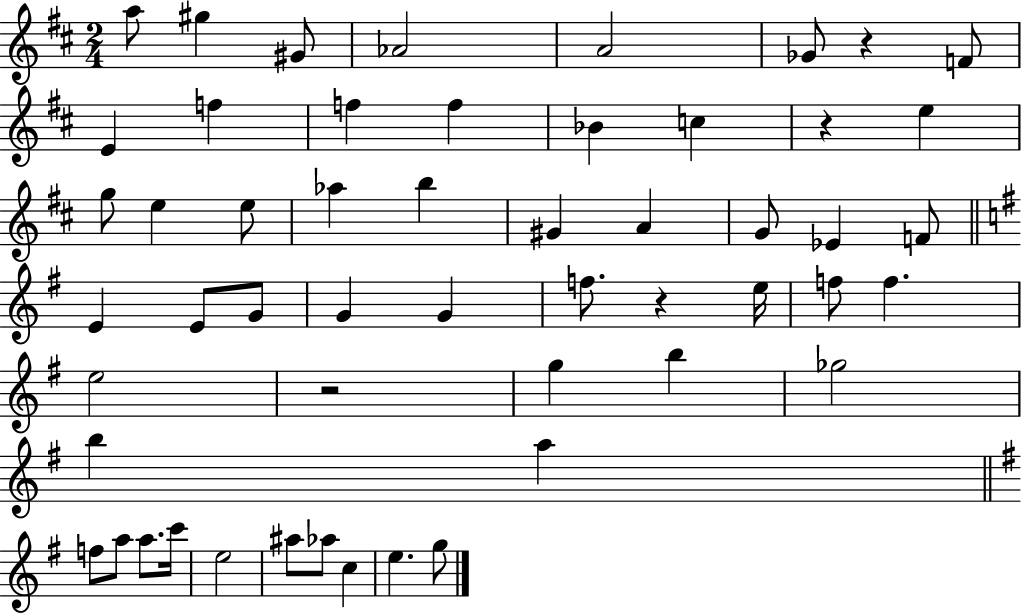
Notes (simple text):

A5/e G#5/q G#4/e Ab4/h A4/h Gb4/e R/q F4/e E4/q F5/q F5/q F5/q Bb4/q C5/q R/q E5/q G5/e E5/q E5/e Ab5/q B5/q G#4/q A4/q G4/e Eb4/q F4/e E4/q E4/e G4/e G4/q G4/q F5/e. R/q E5/s F5/e F5/q. E5/h R/h G5/q B5/q Gb5/h B5/q A5/q F5/e A5/e A5/e. C6/s E5/h A#5/e Ab5/e C5/q E5/q. G5/e